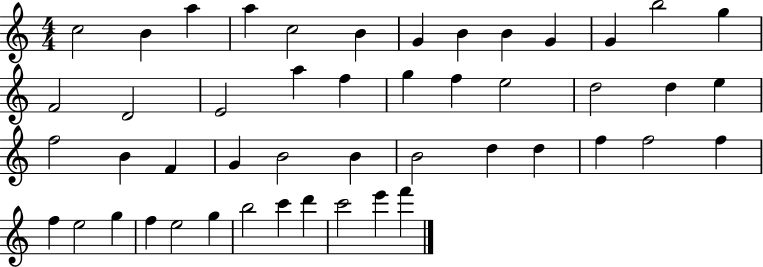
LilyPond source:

{
  \clef treble
  \numericTimeSignature
  \time 4/4
  \key c \major
  c''2 b'4 a''4 | a''4 c''2 b'4 | g'4 b'4 b'4 g'4 | g'4 b''2 g''4 | \break f'2 d'2 | e'2 a''4 f''4 | g''4 f''4 e''2 | d''2 d''4 e''4 | \break f''2 b'4 f'4 | g'4 b'2 b'4 | b'2 d''4 d''4 | f''4 f''2 f''4 | \break f''4 e''2 g''4 | f''4 e''2 g''4 | b''2 c'''4 d'''4 | c'''2 e'''4 f'''4 | \break \bar "|."
}